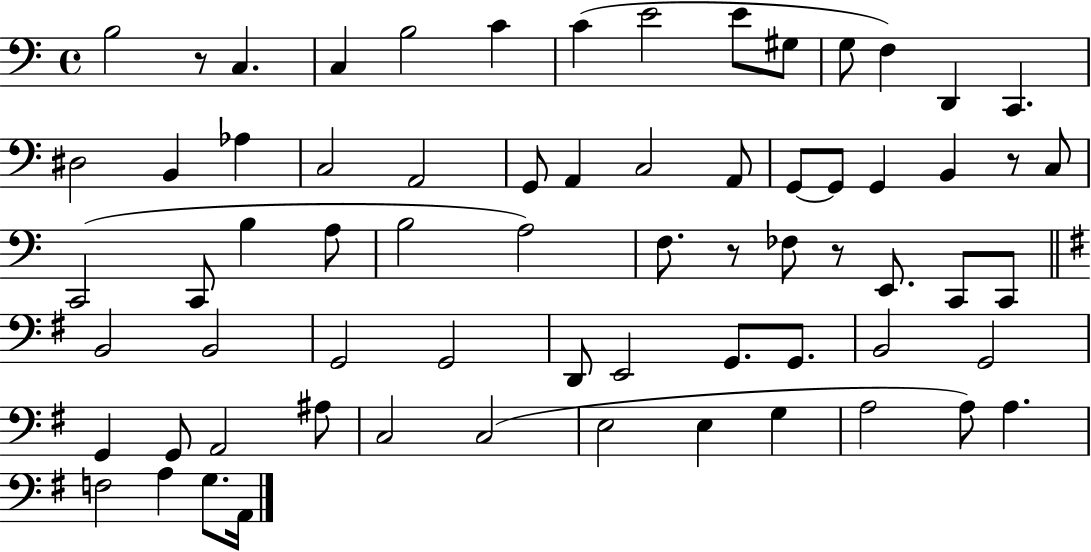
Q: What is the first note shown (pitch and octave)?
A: B3